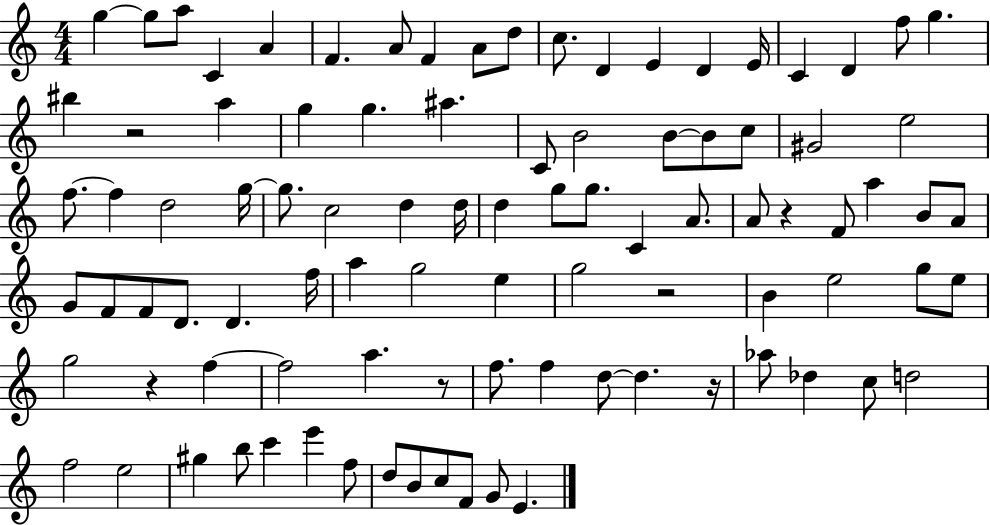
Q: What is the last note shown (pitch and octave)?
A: E4